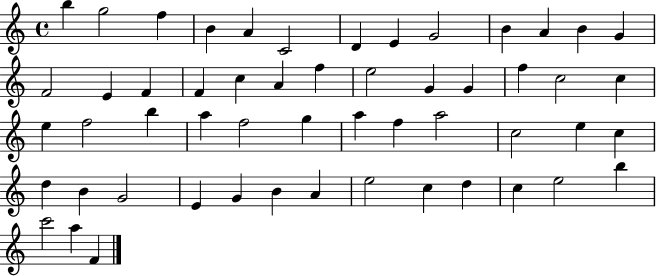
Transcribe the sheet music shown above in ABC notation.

X:1
T:
M:C
L:1/8
K:C
b2 g4 f2 | B2 A2 C4 | D2 E2 G4 | B2 A2 B2 G2 |
F4 E2 F2 | F2 c2 A2 f2 | e4 G2 G2 | f2 c4 c2 |
e2 f4 b2 | a2 f4 g2 | a2 f2 a4 | c4 e2 c2 |
d2 B2 G4 | E2 G2 B2 A2 | e4 c2 d2 | c2 e4 b2 |
c'4 a2 F2 |]